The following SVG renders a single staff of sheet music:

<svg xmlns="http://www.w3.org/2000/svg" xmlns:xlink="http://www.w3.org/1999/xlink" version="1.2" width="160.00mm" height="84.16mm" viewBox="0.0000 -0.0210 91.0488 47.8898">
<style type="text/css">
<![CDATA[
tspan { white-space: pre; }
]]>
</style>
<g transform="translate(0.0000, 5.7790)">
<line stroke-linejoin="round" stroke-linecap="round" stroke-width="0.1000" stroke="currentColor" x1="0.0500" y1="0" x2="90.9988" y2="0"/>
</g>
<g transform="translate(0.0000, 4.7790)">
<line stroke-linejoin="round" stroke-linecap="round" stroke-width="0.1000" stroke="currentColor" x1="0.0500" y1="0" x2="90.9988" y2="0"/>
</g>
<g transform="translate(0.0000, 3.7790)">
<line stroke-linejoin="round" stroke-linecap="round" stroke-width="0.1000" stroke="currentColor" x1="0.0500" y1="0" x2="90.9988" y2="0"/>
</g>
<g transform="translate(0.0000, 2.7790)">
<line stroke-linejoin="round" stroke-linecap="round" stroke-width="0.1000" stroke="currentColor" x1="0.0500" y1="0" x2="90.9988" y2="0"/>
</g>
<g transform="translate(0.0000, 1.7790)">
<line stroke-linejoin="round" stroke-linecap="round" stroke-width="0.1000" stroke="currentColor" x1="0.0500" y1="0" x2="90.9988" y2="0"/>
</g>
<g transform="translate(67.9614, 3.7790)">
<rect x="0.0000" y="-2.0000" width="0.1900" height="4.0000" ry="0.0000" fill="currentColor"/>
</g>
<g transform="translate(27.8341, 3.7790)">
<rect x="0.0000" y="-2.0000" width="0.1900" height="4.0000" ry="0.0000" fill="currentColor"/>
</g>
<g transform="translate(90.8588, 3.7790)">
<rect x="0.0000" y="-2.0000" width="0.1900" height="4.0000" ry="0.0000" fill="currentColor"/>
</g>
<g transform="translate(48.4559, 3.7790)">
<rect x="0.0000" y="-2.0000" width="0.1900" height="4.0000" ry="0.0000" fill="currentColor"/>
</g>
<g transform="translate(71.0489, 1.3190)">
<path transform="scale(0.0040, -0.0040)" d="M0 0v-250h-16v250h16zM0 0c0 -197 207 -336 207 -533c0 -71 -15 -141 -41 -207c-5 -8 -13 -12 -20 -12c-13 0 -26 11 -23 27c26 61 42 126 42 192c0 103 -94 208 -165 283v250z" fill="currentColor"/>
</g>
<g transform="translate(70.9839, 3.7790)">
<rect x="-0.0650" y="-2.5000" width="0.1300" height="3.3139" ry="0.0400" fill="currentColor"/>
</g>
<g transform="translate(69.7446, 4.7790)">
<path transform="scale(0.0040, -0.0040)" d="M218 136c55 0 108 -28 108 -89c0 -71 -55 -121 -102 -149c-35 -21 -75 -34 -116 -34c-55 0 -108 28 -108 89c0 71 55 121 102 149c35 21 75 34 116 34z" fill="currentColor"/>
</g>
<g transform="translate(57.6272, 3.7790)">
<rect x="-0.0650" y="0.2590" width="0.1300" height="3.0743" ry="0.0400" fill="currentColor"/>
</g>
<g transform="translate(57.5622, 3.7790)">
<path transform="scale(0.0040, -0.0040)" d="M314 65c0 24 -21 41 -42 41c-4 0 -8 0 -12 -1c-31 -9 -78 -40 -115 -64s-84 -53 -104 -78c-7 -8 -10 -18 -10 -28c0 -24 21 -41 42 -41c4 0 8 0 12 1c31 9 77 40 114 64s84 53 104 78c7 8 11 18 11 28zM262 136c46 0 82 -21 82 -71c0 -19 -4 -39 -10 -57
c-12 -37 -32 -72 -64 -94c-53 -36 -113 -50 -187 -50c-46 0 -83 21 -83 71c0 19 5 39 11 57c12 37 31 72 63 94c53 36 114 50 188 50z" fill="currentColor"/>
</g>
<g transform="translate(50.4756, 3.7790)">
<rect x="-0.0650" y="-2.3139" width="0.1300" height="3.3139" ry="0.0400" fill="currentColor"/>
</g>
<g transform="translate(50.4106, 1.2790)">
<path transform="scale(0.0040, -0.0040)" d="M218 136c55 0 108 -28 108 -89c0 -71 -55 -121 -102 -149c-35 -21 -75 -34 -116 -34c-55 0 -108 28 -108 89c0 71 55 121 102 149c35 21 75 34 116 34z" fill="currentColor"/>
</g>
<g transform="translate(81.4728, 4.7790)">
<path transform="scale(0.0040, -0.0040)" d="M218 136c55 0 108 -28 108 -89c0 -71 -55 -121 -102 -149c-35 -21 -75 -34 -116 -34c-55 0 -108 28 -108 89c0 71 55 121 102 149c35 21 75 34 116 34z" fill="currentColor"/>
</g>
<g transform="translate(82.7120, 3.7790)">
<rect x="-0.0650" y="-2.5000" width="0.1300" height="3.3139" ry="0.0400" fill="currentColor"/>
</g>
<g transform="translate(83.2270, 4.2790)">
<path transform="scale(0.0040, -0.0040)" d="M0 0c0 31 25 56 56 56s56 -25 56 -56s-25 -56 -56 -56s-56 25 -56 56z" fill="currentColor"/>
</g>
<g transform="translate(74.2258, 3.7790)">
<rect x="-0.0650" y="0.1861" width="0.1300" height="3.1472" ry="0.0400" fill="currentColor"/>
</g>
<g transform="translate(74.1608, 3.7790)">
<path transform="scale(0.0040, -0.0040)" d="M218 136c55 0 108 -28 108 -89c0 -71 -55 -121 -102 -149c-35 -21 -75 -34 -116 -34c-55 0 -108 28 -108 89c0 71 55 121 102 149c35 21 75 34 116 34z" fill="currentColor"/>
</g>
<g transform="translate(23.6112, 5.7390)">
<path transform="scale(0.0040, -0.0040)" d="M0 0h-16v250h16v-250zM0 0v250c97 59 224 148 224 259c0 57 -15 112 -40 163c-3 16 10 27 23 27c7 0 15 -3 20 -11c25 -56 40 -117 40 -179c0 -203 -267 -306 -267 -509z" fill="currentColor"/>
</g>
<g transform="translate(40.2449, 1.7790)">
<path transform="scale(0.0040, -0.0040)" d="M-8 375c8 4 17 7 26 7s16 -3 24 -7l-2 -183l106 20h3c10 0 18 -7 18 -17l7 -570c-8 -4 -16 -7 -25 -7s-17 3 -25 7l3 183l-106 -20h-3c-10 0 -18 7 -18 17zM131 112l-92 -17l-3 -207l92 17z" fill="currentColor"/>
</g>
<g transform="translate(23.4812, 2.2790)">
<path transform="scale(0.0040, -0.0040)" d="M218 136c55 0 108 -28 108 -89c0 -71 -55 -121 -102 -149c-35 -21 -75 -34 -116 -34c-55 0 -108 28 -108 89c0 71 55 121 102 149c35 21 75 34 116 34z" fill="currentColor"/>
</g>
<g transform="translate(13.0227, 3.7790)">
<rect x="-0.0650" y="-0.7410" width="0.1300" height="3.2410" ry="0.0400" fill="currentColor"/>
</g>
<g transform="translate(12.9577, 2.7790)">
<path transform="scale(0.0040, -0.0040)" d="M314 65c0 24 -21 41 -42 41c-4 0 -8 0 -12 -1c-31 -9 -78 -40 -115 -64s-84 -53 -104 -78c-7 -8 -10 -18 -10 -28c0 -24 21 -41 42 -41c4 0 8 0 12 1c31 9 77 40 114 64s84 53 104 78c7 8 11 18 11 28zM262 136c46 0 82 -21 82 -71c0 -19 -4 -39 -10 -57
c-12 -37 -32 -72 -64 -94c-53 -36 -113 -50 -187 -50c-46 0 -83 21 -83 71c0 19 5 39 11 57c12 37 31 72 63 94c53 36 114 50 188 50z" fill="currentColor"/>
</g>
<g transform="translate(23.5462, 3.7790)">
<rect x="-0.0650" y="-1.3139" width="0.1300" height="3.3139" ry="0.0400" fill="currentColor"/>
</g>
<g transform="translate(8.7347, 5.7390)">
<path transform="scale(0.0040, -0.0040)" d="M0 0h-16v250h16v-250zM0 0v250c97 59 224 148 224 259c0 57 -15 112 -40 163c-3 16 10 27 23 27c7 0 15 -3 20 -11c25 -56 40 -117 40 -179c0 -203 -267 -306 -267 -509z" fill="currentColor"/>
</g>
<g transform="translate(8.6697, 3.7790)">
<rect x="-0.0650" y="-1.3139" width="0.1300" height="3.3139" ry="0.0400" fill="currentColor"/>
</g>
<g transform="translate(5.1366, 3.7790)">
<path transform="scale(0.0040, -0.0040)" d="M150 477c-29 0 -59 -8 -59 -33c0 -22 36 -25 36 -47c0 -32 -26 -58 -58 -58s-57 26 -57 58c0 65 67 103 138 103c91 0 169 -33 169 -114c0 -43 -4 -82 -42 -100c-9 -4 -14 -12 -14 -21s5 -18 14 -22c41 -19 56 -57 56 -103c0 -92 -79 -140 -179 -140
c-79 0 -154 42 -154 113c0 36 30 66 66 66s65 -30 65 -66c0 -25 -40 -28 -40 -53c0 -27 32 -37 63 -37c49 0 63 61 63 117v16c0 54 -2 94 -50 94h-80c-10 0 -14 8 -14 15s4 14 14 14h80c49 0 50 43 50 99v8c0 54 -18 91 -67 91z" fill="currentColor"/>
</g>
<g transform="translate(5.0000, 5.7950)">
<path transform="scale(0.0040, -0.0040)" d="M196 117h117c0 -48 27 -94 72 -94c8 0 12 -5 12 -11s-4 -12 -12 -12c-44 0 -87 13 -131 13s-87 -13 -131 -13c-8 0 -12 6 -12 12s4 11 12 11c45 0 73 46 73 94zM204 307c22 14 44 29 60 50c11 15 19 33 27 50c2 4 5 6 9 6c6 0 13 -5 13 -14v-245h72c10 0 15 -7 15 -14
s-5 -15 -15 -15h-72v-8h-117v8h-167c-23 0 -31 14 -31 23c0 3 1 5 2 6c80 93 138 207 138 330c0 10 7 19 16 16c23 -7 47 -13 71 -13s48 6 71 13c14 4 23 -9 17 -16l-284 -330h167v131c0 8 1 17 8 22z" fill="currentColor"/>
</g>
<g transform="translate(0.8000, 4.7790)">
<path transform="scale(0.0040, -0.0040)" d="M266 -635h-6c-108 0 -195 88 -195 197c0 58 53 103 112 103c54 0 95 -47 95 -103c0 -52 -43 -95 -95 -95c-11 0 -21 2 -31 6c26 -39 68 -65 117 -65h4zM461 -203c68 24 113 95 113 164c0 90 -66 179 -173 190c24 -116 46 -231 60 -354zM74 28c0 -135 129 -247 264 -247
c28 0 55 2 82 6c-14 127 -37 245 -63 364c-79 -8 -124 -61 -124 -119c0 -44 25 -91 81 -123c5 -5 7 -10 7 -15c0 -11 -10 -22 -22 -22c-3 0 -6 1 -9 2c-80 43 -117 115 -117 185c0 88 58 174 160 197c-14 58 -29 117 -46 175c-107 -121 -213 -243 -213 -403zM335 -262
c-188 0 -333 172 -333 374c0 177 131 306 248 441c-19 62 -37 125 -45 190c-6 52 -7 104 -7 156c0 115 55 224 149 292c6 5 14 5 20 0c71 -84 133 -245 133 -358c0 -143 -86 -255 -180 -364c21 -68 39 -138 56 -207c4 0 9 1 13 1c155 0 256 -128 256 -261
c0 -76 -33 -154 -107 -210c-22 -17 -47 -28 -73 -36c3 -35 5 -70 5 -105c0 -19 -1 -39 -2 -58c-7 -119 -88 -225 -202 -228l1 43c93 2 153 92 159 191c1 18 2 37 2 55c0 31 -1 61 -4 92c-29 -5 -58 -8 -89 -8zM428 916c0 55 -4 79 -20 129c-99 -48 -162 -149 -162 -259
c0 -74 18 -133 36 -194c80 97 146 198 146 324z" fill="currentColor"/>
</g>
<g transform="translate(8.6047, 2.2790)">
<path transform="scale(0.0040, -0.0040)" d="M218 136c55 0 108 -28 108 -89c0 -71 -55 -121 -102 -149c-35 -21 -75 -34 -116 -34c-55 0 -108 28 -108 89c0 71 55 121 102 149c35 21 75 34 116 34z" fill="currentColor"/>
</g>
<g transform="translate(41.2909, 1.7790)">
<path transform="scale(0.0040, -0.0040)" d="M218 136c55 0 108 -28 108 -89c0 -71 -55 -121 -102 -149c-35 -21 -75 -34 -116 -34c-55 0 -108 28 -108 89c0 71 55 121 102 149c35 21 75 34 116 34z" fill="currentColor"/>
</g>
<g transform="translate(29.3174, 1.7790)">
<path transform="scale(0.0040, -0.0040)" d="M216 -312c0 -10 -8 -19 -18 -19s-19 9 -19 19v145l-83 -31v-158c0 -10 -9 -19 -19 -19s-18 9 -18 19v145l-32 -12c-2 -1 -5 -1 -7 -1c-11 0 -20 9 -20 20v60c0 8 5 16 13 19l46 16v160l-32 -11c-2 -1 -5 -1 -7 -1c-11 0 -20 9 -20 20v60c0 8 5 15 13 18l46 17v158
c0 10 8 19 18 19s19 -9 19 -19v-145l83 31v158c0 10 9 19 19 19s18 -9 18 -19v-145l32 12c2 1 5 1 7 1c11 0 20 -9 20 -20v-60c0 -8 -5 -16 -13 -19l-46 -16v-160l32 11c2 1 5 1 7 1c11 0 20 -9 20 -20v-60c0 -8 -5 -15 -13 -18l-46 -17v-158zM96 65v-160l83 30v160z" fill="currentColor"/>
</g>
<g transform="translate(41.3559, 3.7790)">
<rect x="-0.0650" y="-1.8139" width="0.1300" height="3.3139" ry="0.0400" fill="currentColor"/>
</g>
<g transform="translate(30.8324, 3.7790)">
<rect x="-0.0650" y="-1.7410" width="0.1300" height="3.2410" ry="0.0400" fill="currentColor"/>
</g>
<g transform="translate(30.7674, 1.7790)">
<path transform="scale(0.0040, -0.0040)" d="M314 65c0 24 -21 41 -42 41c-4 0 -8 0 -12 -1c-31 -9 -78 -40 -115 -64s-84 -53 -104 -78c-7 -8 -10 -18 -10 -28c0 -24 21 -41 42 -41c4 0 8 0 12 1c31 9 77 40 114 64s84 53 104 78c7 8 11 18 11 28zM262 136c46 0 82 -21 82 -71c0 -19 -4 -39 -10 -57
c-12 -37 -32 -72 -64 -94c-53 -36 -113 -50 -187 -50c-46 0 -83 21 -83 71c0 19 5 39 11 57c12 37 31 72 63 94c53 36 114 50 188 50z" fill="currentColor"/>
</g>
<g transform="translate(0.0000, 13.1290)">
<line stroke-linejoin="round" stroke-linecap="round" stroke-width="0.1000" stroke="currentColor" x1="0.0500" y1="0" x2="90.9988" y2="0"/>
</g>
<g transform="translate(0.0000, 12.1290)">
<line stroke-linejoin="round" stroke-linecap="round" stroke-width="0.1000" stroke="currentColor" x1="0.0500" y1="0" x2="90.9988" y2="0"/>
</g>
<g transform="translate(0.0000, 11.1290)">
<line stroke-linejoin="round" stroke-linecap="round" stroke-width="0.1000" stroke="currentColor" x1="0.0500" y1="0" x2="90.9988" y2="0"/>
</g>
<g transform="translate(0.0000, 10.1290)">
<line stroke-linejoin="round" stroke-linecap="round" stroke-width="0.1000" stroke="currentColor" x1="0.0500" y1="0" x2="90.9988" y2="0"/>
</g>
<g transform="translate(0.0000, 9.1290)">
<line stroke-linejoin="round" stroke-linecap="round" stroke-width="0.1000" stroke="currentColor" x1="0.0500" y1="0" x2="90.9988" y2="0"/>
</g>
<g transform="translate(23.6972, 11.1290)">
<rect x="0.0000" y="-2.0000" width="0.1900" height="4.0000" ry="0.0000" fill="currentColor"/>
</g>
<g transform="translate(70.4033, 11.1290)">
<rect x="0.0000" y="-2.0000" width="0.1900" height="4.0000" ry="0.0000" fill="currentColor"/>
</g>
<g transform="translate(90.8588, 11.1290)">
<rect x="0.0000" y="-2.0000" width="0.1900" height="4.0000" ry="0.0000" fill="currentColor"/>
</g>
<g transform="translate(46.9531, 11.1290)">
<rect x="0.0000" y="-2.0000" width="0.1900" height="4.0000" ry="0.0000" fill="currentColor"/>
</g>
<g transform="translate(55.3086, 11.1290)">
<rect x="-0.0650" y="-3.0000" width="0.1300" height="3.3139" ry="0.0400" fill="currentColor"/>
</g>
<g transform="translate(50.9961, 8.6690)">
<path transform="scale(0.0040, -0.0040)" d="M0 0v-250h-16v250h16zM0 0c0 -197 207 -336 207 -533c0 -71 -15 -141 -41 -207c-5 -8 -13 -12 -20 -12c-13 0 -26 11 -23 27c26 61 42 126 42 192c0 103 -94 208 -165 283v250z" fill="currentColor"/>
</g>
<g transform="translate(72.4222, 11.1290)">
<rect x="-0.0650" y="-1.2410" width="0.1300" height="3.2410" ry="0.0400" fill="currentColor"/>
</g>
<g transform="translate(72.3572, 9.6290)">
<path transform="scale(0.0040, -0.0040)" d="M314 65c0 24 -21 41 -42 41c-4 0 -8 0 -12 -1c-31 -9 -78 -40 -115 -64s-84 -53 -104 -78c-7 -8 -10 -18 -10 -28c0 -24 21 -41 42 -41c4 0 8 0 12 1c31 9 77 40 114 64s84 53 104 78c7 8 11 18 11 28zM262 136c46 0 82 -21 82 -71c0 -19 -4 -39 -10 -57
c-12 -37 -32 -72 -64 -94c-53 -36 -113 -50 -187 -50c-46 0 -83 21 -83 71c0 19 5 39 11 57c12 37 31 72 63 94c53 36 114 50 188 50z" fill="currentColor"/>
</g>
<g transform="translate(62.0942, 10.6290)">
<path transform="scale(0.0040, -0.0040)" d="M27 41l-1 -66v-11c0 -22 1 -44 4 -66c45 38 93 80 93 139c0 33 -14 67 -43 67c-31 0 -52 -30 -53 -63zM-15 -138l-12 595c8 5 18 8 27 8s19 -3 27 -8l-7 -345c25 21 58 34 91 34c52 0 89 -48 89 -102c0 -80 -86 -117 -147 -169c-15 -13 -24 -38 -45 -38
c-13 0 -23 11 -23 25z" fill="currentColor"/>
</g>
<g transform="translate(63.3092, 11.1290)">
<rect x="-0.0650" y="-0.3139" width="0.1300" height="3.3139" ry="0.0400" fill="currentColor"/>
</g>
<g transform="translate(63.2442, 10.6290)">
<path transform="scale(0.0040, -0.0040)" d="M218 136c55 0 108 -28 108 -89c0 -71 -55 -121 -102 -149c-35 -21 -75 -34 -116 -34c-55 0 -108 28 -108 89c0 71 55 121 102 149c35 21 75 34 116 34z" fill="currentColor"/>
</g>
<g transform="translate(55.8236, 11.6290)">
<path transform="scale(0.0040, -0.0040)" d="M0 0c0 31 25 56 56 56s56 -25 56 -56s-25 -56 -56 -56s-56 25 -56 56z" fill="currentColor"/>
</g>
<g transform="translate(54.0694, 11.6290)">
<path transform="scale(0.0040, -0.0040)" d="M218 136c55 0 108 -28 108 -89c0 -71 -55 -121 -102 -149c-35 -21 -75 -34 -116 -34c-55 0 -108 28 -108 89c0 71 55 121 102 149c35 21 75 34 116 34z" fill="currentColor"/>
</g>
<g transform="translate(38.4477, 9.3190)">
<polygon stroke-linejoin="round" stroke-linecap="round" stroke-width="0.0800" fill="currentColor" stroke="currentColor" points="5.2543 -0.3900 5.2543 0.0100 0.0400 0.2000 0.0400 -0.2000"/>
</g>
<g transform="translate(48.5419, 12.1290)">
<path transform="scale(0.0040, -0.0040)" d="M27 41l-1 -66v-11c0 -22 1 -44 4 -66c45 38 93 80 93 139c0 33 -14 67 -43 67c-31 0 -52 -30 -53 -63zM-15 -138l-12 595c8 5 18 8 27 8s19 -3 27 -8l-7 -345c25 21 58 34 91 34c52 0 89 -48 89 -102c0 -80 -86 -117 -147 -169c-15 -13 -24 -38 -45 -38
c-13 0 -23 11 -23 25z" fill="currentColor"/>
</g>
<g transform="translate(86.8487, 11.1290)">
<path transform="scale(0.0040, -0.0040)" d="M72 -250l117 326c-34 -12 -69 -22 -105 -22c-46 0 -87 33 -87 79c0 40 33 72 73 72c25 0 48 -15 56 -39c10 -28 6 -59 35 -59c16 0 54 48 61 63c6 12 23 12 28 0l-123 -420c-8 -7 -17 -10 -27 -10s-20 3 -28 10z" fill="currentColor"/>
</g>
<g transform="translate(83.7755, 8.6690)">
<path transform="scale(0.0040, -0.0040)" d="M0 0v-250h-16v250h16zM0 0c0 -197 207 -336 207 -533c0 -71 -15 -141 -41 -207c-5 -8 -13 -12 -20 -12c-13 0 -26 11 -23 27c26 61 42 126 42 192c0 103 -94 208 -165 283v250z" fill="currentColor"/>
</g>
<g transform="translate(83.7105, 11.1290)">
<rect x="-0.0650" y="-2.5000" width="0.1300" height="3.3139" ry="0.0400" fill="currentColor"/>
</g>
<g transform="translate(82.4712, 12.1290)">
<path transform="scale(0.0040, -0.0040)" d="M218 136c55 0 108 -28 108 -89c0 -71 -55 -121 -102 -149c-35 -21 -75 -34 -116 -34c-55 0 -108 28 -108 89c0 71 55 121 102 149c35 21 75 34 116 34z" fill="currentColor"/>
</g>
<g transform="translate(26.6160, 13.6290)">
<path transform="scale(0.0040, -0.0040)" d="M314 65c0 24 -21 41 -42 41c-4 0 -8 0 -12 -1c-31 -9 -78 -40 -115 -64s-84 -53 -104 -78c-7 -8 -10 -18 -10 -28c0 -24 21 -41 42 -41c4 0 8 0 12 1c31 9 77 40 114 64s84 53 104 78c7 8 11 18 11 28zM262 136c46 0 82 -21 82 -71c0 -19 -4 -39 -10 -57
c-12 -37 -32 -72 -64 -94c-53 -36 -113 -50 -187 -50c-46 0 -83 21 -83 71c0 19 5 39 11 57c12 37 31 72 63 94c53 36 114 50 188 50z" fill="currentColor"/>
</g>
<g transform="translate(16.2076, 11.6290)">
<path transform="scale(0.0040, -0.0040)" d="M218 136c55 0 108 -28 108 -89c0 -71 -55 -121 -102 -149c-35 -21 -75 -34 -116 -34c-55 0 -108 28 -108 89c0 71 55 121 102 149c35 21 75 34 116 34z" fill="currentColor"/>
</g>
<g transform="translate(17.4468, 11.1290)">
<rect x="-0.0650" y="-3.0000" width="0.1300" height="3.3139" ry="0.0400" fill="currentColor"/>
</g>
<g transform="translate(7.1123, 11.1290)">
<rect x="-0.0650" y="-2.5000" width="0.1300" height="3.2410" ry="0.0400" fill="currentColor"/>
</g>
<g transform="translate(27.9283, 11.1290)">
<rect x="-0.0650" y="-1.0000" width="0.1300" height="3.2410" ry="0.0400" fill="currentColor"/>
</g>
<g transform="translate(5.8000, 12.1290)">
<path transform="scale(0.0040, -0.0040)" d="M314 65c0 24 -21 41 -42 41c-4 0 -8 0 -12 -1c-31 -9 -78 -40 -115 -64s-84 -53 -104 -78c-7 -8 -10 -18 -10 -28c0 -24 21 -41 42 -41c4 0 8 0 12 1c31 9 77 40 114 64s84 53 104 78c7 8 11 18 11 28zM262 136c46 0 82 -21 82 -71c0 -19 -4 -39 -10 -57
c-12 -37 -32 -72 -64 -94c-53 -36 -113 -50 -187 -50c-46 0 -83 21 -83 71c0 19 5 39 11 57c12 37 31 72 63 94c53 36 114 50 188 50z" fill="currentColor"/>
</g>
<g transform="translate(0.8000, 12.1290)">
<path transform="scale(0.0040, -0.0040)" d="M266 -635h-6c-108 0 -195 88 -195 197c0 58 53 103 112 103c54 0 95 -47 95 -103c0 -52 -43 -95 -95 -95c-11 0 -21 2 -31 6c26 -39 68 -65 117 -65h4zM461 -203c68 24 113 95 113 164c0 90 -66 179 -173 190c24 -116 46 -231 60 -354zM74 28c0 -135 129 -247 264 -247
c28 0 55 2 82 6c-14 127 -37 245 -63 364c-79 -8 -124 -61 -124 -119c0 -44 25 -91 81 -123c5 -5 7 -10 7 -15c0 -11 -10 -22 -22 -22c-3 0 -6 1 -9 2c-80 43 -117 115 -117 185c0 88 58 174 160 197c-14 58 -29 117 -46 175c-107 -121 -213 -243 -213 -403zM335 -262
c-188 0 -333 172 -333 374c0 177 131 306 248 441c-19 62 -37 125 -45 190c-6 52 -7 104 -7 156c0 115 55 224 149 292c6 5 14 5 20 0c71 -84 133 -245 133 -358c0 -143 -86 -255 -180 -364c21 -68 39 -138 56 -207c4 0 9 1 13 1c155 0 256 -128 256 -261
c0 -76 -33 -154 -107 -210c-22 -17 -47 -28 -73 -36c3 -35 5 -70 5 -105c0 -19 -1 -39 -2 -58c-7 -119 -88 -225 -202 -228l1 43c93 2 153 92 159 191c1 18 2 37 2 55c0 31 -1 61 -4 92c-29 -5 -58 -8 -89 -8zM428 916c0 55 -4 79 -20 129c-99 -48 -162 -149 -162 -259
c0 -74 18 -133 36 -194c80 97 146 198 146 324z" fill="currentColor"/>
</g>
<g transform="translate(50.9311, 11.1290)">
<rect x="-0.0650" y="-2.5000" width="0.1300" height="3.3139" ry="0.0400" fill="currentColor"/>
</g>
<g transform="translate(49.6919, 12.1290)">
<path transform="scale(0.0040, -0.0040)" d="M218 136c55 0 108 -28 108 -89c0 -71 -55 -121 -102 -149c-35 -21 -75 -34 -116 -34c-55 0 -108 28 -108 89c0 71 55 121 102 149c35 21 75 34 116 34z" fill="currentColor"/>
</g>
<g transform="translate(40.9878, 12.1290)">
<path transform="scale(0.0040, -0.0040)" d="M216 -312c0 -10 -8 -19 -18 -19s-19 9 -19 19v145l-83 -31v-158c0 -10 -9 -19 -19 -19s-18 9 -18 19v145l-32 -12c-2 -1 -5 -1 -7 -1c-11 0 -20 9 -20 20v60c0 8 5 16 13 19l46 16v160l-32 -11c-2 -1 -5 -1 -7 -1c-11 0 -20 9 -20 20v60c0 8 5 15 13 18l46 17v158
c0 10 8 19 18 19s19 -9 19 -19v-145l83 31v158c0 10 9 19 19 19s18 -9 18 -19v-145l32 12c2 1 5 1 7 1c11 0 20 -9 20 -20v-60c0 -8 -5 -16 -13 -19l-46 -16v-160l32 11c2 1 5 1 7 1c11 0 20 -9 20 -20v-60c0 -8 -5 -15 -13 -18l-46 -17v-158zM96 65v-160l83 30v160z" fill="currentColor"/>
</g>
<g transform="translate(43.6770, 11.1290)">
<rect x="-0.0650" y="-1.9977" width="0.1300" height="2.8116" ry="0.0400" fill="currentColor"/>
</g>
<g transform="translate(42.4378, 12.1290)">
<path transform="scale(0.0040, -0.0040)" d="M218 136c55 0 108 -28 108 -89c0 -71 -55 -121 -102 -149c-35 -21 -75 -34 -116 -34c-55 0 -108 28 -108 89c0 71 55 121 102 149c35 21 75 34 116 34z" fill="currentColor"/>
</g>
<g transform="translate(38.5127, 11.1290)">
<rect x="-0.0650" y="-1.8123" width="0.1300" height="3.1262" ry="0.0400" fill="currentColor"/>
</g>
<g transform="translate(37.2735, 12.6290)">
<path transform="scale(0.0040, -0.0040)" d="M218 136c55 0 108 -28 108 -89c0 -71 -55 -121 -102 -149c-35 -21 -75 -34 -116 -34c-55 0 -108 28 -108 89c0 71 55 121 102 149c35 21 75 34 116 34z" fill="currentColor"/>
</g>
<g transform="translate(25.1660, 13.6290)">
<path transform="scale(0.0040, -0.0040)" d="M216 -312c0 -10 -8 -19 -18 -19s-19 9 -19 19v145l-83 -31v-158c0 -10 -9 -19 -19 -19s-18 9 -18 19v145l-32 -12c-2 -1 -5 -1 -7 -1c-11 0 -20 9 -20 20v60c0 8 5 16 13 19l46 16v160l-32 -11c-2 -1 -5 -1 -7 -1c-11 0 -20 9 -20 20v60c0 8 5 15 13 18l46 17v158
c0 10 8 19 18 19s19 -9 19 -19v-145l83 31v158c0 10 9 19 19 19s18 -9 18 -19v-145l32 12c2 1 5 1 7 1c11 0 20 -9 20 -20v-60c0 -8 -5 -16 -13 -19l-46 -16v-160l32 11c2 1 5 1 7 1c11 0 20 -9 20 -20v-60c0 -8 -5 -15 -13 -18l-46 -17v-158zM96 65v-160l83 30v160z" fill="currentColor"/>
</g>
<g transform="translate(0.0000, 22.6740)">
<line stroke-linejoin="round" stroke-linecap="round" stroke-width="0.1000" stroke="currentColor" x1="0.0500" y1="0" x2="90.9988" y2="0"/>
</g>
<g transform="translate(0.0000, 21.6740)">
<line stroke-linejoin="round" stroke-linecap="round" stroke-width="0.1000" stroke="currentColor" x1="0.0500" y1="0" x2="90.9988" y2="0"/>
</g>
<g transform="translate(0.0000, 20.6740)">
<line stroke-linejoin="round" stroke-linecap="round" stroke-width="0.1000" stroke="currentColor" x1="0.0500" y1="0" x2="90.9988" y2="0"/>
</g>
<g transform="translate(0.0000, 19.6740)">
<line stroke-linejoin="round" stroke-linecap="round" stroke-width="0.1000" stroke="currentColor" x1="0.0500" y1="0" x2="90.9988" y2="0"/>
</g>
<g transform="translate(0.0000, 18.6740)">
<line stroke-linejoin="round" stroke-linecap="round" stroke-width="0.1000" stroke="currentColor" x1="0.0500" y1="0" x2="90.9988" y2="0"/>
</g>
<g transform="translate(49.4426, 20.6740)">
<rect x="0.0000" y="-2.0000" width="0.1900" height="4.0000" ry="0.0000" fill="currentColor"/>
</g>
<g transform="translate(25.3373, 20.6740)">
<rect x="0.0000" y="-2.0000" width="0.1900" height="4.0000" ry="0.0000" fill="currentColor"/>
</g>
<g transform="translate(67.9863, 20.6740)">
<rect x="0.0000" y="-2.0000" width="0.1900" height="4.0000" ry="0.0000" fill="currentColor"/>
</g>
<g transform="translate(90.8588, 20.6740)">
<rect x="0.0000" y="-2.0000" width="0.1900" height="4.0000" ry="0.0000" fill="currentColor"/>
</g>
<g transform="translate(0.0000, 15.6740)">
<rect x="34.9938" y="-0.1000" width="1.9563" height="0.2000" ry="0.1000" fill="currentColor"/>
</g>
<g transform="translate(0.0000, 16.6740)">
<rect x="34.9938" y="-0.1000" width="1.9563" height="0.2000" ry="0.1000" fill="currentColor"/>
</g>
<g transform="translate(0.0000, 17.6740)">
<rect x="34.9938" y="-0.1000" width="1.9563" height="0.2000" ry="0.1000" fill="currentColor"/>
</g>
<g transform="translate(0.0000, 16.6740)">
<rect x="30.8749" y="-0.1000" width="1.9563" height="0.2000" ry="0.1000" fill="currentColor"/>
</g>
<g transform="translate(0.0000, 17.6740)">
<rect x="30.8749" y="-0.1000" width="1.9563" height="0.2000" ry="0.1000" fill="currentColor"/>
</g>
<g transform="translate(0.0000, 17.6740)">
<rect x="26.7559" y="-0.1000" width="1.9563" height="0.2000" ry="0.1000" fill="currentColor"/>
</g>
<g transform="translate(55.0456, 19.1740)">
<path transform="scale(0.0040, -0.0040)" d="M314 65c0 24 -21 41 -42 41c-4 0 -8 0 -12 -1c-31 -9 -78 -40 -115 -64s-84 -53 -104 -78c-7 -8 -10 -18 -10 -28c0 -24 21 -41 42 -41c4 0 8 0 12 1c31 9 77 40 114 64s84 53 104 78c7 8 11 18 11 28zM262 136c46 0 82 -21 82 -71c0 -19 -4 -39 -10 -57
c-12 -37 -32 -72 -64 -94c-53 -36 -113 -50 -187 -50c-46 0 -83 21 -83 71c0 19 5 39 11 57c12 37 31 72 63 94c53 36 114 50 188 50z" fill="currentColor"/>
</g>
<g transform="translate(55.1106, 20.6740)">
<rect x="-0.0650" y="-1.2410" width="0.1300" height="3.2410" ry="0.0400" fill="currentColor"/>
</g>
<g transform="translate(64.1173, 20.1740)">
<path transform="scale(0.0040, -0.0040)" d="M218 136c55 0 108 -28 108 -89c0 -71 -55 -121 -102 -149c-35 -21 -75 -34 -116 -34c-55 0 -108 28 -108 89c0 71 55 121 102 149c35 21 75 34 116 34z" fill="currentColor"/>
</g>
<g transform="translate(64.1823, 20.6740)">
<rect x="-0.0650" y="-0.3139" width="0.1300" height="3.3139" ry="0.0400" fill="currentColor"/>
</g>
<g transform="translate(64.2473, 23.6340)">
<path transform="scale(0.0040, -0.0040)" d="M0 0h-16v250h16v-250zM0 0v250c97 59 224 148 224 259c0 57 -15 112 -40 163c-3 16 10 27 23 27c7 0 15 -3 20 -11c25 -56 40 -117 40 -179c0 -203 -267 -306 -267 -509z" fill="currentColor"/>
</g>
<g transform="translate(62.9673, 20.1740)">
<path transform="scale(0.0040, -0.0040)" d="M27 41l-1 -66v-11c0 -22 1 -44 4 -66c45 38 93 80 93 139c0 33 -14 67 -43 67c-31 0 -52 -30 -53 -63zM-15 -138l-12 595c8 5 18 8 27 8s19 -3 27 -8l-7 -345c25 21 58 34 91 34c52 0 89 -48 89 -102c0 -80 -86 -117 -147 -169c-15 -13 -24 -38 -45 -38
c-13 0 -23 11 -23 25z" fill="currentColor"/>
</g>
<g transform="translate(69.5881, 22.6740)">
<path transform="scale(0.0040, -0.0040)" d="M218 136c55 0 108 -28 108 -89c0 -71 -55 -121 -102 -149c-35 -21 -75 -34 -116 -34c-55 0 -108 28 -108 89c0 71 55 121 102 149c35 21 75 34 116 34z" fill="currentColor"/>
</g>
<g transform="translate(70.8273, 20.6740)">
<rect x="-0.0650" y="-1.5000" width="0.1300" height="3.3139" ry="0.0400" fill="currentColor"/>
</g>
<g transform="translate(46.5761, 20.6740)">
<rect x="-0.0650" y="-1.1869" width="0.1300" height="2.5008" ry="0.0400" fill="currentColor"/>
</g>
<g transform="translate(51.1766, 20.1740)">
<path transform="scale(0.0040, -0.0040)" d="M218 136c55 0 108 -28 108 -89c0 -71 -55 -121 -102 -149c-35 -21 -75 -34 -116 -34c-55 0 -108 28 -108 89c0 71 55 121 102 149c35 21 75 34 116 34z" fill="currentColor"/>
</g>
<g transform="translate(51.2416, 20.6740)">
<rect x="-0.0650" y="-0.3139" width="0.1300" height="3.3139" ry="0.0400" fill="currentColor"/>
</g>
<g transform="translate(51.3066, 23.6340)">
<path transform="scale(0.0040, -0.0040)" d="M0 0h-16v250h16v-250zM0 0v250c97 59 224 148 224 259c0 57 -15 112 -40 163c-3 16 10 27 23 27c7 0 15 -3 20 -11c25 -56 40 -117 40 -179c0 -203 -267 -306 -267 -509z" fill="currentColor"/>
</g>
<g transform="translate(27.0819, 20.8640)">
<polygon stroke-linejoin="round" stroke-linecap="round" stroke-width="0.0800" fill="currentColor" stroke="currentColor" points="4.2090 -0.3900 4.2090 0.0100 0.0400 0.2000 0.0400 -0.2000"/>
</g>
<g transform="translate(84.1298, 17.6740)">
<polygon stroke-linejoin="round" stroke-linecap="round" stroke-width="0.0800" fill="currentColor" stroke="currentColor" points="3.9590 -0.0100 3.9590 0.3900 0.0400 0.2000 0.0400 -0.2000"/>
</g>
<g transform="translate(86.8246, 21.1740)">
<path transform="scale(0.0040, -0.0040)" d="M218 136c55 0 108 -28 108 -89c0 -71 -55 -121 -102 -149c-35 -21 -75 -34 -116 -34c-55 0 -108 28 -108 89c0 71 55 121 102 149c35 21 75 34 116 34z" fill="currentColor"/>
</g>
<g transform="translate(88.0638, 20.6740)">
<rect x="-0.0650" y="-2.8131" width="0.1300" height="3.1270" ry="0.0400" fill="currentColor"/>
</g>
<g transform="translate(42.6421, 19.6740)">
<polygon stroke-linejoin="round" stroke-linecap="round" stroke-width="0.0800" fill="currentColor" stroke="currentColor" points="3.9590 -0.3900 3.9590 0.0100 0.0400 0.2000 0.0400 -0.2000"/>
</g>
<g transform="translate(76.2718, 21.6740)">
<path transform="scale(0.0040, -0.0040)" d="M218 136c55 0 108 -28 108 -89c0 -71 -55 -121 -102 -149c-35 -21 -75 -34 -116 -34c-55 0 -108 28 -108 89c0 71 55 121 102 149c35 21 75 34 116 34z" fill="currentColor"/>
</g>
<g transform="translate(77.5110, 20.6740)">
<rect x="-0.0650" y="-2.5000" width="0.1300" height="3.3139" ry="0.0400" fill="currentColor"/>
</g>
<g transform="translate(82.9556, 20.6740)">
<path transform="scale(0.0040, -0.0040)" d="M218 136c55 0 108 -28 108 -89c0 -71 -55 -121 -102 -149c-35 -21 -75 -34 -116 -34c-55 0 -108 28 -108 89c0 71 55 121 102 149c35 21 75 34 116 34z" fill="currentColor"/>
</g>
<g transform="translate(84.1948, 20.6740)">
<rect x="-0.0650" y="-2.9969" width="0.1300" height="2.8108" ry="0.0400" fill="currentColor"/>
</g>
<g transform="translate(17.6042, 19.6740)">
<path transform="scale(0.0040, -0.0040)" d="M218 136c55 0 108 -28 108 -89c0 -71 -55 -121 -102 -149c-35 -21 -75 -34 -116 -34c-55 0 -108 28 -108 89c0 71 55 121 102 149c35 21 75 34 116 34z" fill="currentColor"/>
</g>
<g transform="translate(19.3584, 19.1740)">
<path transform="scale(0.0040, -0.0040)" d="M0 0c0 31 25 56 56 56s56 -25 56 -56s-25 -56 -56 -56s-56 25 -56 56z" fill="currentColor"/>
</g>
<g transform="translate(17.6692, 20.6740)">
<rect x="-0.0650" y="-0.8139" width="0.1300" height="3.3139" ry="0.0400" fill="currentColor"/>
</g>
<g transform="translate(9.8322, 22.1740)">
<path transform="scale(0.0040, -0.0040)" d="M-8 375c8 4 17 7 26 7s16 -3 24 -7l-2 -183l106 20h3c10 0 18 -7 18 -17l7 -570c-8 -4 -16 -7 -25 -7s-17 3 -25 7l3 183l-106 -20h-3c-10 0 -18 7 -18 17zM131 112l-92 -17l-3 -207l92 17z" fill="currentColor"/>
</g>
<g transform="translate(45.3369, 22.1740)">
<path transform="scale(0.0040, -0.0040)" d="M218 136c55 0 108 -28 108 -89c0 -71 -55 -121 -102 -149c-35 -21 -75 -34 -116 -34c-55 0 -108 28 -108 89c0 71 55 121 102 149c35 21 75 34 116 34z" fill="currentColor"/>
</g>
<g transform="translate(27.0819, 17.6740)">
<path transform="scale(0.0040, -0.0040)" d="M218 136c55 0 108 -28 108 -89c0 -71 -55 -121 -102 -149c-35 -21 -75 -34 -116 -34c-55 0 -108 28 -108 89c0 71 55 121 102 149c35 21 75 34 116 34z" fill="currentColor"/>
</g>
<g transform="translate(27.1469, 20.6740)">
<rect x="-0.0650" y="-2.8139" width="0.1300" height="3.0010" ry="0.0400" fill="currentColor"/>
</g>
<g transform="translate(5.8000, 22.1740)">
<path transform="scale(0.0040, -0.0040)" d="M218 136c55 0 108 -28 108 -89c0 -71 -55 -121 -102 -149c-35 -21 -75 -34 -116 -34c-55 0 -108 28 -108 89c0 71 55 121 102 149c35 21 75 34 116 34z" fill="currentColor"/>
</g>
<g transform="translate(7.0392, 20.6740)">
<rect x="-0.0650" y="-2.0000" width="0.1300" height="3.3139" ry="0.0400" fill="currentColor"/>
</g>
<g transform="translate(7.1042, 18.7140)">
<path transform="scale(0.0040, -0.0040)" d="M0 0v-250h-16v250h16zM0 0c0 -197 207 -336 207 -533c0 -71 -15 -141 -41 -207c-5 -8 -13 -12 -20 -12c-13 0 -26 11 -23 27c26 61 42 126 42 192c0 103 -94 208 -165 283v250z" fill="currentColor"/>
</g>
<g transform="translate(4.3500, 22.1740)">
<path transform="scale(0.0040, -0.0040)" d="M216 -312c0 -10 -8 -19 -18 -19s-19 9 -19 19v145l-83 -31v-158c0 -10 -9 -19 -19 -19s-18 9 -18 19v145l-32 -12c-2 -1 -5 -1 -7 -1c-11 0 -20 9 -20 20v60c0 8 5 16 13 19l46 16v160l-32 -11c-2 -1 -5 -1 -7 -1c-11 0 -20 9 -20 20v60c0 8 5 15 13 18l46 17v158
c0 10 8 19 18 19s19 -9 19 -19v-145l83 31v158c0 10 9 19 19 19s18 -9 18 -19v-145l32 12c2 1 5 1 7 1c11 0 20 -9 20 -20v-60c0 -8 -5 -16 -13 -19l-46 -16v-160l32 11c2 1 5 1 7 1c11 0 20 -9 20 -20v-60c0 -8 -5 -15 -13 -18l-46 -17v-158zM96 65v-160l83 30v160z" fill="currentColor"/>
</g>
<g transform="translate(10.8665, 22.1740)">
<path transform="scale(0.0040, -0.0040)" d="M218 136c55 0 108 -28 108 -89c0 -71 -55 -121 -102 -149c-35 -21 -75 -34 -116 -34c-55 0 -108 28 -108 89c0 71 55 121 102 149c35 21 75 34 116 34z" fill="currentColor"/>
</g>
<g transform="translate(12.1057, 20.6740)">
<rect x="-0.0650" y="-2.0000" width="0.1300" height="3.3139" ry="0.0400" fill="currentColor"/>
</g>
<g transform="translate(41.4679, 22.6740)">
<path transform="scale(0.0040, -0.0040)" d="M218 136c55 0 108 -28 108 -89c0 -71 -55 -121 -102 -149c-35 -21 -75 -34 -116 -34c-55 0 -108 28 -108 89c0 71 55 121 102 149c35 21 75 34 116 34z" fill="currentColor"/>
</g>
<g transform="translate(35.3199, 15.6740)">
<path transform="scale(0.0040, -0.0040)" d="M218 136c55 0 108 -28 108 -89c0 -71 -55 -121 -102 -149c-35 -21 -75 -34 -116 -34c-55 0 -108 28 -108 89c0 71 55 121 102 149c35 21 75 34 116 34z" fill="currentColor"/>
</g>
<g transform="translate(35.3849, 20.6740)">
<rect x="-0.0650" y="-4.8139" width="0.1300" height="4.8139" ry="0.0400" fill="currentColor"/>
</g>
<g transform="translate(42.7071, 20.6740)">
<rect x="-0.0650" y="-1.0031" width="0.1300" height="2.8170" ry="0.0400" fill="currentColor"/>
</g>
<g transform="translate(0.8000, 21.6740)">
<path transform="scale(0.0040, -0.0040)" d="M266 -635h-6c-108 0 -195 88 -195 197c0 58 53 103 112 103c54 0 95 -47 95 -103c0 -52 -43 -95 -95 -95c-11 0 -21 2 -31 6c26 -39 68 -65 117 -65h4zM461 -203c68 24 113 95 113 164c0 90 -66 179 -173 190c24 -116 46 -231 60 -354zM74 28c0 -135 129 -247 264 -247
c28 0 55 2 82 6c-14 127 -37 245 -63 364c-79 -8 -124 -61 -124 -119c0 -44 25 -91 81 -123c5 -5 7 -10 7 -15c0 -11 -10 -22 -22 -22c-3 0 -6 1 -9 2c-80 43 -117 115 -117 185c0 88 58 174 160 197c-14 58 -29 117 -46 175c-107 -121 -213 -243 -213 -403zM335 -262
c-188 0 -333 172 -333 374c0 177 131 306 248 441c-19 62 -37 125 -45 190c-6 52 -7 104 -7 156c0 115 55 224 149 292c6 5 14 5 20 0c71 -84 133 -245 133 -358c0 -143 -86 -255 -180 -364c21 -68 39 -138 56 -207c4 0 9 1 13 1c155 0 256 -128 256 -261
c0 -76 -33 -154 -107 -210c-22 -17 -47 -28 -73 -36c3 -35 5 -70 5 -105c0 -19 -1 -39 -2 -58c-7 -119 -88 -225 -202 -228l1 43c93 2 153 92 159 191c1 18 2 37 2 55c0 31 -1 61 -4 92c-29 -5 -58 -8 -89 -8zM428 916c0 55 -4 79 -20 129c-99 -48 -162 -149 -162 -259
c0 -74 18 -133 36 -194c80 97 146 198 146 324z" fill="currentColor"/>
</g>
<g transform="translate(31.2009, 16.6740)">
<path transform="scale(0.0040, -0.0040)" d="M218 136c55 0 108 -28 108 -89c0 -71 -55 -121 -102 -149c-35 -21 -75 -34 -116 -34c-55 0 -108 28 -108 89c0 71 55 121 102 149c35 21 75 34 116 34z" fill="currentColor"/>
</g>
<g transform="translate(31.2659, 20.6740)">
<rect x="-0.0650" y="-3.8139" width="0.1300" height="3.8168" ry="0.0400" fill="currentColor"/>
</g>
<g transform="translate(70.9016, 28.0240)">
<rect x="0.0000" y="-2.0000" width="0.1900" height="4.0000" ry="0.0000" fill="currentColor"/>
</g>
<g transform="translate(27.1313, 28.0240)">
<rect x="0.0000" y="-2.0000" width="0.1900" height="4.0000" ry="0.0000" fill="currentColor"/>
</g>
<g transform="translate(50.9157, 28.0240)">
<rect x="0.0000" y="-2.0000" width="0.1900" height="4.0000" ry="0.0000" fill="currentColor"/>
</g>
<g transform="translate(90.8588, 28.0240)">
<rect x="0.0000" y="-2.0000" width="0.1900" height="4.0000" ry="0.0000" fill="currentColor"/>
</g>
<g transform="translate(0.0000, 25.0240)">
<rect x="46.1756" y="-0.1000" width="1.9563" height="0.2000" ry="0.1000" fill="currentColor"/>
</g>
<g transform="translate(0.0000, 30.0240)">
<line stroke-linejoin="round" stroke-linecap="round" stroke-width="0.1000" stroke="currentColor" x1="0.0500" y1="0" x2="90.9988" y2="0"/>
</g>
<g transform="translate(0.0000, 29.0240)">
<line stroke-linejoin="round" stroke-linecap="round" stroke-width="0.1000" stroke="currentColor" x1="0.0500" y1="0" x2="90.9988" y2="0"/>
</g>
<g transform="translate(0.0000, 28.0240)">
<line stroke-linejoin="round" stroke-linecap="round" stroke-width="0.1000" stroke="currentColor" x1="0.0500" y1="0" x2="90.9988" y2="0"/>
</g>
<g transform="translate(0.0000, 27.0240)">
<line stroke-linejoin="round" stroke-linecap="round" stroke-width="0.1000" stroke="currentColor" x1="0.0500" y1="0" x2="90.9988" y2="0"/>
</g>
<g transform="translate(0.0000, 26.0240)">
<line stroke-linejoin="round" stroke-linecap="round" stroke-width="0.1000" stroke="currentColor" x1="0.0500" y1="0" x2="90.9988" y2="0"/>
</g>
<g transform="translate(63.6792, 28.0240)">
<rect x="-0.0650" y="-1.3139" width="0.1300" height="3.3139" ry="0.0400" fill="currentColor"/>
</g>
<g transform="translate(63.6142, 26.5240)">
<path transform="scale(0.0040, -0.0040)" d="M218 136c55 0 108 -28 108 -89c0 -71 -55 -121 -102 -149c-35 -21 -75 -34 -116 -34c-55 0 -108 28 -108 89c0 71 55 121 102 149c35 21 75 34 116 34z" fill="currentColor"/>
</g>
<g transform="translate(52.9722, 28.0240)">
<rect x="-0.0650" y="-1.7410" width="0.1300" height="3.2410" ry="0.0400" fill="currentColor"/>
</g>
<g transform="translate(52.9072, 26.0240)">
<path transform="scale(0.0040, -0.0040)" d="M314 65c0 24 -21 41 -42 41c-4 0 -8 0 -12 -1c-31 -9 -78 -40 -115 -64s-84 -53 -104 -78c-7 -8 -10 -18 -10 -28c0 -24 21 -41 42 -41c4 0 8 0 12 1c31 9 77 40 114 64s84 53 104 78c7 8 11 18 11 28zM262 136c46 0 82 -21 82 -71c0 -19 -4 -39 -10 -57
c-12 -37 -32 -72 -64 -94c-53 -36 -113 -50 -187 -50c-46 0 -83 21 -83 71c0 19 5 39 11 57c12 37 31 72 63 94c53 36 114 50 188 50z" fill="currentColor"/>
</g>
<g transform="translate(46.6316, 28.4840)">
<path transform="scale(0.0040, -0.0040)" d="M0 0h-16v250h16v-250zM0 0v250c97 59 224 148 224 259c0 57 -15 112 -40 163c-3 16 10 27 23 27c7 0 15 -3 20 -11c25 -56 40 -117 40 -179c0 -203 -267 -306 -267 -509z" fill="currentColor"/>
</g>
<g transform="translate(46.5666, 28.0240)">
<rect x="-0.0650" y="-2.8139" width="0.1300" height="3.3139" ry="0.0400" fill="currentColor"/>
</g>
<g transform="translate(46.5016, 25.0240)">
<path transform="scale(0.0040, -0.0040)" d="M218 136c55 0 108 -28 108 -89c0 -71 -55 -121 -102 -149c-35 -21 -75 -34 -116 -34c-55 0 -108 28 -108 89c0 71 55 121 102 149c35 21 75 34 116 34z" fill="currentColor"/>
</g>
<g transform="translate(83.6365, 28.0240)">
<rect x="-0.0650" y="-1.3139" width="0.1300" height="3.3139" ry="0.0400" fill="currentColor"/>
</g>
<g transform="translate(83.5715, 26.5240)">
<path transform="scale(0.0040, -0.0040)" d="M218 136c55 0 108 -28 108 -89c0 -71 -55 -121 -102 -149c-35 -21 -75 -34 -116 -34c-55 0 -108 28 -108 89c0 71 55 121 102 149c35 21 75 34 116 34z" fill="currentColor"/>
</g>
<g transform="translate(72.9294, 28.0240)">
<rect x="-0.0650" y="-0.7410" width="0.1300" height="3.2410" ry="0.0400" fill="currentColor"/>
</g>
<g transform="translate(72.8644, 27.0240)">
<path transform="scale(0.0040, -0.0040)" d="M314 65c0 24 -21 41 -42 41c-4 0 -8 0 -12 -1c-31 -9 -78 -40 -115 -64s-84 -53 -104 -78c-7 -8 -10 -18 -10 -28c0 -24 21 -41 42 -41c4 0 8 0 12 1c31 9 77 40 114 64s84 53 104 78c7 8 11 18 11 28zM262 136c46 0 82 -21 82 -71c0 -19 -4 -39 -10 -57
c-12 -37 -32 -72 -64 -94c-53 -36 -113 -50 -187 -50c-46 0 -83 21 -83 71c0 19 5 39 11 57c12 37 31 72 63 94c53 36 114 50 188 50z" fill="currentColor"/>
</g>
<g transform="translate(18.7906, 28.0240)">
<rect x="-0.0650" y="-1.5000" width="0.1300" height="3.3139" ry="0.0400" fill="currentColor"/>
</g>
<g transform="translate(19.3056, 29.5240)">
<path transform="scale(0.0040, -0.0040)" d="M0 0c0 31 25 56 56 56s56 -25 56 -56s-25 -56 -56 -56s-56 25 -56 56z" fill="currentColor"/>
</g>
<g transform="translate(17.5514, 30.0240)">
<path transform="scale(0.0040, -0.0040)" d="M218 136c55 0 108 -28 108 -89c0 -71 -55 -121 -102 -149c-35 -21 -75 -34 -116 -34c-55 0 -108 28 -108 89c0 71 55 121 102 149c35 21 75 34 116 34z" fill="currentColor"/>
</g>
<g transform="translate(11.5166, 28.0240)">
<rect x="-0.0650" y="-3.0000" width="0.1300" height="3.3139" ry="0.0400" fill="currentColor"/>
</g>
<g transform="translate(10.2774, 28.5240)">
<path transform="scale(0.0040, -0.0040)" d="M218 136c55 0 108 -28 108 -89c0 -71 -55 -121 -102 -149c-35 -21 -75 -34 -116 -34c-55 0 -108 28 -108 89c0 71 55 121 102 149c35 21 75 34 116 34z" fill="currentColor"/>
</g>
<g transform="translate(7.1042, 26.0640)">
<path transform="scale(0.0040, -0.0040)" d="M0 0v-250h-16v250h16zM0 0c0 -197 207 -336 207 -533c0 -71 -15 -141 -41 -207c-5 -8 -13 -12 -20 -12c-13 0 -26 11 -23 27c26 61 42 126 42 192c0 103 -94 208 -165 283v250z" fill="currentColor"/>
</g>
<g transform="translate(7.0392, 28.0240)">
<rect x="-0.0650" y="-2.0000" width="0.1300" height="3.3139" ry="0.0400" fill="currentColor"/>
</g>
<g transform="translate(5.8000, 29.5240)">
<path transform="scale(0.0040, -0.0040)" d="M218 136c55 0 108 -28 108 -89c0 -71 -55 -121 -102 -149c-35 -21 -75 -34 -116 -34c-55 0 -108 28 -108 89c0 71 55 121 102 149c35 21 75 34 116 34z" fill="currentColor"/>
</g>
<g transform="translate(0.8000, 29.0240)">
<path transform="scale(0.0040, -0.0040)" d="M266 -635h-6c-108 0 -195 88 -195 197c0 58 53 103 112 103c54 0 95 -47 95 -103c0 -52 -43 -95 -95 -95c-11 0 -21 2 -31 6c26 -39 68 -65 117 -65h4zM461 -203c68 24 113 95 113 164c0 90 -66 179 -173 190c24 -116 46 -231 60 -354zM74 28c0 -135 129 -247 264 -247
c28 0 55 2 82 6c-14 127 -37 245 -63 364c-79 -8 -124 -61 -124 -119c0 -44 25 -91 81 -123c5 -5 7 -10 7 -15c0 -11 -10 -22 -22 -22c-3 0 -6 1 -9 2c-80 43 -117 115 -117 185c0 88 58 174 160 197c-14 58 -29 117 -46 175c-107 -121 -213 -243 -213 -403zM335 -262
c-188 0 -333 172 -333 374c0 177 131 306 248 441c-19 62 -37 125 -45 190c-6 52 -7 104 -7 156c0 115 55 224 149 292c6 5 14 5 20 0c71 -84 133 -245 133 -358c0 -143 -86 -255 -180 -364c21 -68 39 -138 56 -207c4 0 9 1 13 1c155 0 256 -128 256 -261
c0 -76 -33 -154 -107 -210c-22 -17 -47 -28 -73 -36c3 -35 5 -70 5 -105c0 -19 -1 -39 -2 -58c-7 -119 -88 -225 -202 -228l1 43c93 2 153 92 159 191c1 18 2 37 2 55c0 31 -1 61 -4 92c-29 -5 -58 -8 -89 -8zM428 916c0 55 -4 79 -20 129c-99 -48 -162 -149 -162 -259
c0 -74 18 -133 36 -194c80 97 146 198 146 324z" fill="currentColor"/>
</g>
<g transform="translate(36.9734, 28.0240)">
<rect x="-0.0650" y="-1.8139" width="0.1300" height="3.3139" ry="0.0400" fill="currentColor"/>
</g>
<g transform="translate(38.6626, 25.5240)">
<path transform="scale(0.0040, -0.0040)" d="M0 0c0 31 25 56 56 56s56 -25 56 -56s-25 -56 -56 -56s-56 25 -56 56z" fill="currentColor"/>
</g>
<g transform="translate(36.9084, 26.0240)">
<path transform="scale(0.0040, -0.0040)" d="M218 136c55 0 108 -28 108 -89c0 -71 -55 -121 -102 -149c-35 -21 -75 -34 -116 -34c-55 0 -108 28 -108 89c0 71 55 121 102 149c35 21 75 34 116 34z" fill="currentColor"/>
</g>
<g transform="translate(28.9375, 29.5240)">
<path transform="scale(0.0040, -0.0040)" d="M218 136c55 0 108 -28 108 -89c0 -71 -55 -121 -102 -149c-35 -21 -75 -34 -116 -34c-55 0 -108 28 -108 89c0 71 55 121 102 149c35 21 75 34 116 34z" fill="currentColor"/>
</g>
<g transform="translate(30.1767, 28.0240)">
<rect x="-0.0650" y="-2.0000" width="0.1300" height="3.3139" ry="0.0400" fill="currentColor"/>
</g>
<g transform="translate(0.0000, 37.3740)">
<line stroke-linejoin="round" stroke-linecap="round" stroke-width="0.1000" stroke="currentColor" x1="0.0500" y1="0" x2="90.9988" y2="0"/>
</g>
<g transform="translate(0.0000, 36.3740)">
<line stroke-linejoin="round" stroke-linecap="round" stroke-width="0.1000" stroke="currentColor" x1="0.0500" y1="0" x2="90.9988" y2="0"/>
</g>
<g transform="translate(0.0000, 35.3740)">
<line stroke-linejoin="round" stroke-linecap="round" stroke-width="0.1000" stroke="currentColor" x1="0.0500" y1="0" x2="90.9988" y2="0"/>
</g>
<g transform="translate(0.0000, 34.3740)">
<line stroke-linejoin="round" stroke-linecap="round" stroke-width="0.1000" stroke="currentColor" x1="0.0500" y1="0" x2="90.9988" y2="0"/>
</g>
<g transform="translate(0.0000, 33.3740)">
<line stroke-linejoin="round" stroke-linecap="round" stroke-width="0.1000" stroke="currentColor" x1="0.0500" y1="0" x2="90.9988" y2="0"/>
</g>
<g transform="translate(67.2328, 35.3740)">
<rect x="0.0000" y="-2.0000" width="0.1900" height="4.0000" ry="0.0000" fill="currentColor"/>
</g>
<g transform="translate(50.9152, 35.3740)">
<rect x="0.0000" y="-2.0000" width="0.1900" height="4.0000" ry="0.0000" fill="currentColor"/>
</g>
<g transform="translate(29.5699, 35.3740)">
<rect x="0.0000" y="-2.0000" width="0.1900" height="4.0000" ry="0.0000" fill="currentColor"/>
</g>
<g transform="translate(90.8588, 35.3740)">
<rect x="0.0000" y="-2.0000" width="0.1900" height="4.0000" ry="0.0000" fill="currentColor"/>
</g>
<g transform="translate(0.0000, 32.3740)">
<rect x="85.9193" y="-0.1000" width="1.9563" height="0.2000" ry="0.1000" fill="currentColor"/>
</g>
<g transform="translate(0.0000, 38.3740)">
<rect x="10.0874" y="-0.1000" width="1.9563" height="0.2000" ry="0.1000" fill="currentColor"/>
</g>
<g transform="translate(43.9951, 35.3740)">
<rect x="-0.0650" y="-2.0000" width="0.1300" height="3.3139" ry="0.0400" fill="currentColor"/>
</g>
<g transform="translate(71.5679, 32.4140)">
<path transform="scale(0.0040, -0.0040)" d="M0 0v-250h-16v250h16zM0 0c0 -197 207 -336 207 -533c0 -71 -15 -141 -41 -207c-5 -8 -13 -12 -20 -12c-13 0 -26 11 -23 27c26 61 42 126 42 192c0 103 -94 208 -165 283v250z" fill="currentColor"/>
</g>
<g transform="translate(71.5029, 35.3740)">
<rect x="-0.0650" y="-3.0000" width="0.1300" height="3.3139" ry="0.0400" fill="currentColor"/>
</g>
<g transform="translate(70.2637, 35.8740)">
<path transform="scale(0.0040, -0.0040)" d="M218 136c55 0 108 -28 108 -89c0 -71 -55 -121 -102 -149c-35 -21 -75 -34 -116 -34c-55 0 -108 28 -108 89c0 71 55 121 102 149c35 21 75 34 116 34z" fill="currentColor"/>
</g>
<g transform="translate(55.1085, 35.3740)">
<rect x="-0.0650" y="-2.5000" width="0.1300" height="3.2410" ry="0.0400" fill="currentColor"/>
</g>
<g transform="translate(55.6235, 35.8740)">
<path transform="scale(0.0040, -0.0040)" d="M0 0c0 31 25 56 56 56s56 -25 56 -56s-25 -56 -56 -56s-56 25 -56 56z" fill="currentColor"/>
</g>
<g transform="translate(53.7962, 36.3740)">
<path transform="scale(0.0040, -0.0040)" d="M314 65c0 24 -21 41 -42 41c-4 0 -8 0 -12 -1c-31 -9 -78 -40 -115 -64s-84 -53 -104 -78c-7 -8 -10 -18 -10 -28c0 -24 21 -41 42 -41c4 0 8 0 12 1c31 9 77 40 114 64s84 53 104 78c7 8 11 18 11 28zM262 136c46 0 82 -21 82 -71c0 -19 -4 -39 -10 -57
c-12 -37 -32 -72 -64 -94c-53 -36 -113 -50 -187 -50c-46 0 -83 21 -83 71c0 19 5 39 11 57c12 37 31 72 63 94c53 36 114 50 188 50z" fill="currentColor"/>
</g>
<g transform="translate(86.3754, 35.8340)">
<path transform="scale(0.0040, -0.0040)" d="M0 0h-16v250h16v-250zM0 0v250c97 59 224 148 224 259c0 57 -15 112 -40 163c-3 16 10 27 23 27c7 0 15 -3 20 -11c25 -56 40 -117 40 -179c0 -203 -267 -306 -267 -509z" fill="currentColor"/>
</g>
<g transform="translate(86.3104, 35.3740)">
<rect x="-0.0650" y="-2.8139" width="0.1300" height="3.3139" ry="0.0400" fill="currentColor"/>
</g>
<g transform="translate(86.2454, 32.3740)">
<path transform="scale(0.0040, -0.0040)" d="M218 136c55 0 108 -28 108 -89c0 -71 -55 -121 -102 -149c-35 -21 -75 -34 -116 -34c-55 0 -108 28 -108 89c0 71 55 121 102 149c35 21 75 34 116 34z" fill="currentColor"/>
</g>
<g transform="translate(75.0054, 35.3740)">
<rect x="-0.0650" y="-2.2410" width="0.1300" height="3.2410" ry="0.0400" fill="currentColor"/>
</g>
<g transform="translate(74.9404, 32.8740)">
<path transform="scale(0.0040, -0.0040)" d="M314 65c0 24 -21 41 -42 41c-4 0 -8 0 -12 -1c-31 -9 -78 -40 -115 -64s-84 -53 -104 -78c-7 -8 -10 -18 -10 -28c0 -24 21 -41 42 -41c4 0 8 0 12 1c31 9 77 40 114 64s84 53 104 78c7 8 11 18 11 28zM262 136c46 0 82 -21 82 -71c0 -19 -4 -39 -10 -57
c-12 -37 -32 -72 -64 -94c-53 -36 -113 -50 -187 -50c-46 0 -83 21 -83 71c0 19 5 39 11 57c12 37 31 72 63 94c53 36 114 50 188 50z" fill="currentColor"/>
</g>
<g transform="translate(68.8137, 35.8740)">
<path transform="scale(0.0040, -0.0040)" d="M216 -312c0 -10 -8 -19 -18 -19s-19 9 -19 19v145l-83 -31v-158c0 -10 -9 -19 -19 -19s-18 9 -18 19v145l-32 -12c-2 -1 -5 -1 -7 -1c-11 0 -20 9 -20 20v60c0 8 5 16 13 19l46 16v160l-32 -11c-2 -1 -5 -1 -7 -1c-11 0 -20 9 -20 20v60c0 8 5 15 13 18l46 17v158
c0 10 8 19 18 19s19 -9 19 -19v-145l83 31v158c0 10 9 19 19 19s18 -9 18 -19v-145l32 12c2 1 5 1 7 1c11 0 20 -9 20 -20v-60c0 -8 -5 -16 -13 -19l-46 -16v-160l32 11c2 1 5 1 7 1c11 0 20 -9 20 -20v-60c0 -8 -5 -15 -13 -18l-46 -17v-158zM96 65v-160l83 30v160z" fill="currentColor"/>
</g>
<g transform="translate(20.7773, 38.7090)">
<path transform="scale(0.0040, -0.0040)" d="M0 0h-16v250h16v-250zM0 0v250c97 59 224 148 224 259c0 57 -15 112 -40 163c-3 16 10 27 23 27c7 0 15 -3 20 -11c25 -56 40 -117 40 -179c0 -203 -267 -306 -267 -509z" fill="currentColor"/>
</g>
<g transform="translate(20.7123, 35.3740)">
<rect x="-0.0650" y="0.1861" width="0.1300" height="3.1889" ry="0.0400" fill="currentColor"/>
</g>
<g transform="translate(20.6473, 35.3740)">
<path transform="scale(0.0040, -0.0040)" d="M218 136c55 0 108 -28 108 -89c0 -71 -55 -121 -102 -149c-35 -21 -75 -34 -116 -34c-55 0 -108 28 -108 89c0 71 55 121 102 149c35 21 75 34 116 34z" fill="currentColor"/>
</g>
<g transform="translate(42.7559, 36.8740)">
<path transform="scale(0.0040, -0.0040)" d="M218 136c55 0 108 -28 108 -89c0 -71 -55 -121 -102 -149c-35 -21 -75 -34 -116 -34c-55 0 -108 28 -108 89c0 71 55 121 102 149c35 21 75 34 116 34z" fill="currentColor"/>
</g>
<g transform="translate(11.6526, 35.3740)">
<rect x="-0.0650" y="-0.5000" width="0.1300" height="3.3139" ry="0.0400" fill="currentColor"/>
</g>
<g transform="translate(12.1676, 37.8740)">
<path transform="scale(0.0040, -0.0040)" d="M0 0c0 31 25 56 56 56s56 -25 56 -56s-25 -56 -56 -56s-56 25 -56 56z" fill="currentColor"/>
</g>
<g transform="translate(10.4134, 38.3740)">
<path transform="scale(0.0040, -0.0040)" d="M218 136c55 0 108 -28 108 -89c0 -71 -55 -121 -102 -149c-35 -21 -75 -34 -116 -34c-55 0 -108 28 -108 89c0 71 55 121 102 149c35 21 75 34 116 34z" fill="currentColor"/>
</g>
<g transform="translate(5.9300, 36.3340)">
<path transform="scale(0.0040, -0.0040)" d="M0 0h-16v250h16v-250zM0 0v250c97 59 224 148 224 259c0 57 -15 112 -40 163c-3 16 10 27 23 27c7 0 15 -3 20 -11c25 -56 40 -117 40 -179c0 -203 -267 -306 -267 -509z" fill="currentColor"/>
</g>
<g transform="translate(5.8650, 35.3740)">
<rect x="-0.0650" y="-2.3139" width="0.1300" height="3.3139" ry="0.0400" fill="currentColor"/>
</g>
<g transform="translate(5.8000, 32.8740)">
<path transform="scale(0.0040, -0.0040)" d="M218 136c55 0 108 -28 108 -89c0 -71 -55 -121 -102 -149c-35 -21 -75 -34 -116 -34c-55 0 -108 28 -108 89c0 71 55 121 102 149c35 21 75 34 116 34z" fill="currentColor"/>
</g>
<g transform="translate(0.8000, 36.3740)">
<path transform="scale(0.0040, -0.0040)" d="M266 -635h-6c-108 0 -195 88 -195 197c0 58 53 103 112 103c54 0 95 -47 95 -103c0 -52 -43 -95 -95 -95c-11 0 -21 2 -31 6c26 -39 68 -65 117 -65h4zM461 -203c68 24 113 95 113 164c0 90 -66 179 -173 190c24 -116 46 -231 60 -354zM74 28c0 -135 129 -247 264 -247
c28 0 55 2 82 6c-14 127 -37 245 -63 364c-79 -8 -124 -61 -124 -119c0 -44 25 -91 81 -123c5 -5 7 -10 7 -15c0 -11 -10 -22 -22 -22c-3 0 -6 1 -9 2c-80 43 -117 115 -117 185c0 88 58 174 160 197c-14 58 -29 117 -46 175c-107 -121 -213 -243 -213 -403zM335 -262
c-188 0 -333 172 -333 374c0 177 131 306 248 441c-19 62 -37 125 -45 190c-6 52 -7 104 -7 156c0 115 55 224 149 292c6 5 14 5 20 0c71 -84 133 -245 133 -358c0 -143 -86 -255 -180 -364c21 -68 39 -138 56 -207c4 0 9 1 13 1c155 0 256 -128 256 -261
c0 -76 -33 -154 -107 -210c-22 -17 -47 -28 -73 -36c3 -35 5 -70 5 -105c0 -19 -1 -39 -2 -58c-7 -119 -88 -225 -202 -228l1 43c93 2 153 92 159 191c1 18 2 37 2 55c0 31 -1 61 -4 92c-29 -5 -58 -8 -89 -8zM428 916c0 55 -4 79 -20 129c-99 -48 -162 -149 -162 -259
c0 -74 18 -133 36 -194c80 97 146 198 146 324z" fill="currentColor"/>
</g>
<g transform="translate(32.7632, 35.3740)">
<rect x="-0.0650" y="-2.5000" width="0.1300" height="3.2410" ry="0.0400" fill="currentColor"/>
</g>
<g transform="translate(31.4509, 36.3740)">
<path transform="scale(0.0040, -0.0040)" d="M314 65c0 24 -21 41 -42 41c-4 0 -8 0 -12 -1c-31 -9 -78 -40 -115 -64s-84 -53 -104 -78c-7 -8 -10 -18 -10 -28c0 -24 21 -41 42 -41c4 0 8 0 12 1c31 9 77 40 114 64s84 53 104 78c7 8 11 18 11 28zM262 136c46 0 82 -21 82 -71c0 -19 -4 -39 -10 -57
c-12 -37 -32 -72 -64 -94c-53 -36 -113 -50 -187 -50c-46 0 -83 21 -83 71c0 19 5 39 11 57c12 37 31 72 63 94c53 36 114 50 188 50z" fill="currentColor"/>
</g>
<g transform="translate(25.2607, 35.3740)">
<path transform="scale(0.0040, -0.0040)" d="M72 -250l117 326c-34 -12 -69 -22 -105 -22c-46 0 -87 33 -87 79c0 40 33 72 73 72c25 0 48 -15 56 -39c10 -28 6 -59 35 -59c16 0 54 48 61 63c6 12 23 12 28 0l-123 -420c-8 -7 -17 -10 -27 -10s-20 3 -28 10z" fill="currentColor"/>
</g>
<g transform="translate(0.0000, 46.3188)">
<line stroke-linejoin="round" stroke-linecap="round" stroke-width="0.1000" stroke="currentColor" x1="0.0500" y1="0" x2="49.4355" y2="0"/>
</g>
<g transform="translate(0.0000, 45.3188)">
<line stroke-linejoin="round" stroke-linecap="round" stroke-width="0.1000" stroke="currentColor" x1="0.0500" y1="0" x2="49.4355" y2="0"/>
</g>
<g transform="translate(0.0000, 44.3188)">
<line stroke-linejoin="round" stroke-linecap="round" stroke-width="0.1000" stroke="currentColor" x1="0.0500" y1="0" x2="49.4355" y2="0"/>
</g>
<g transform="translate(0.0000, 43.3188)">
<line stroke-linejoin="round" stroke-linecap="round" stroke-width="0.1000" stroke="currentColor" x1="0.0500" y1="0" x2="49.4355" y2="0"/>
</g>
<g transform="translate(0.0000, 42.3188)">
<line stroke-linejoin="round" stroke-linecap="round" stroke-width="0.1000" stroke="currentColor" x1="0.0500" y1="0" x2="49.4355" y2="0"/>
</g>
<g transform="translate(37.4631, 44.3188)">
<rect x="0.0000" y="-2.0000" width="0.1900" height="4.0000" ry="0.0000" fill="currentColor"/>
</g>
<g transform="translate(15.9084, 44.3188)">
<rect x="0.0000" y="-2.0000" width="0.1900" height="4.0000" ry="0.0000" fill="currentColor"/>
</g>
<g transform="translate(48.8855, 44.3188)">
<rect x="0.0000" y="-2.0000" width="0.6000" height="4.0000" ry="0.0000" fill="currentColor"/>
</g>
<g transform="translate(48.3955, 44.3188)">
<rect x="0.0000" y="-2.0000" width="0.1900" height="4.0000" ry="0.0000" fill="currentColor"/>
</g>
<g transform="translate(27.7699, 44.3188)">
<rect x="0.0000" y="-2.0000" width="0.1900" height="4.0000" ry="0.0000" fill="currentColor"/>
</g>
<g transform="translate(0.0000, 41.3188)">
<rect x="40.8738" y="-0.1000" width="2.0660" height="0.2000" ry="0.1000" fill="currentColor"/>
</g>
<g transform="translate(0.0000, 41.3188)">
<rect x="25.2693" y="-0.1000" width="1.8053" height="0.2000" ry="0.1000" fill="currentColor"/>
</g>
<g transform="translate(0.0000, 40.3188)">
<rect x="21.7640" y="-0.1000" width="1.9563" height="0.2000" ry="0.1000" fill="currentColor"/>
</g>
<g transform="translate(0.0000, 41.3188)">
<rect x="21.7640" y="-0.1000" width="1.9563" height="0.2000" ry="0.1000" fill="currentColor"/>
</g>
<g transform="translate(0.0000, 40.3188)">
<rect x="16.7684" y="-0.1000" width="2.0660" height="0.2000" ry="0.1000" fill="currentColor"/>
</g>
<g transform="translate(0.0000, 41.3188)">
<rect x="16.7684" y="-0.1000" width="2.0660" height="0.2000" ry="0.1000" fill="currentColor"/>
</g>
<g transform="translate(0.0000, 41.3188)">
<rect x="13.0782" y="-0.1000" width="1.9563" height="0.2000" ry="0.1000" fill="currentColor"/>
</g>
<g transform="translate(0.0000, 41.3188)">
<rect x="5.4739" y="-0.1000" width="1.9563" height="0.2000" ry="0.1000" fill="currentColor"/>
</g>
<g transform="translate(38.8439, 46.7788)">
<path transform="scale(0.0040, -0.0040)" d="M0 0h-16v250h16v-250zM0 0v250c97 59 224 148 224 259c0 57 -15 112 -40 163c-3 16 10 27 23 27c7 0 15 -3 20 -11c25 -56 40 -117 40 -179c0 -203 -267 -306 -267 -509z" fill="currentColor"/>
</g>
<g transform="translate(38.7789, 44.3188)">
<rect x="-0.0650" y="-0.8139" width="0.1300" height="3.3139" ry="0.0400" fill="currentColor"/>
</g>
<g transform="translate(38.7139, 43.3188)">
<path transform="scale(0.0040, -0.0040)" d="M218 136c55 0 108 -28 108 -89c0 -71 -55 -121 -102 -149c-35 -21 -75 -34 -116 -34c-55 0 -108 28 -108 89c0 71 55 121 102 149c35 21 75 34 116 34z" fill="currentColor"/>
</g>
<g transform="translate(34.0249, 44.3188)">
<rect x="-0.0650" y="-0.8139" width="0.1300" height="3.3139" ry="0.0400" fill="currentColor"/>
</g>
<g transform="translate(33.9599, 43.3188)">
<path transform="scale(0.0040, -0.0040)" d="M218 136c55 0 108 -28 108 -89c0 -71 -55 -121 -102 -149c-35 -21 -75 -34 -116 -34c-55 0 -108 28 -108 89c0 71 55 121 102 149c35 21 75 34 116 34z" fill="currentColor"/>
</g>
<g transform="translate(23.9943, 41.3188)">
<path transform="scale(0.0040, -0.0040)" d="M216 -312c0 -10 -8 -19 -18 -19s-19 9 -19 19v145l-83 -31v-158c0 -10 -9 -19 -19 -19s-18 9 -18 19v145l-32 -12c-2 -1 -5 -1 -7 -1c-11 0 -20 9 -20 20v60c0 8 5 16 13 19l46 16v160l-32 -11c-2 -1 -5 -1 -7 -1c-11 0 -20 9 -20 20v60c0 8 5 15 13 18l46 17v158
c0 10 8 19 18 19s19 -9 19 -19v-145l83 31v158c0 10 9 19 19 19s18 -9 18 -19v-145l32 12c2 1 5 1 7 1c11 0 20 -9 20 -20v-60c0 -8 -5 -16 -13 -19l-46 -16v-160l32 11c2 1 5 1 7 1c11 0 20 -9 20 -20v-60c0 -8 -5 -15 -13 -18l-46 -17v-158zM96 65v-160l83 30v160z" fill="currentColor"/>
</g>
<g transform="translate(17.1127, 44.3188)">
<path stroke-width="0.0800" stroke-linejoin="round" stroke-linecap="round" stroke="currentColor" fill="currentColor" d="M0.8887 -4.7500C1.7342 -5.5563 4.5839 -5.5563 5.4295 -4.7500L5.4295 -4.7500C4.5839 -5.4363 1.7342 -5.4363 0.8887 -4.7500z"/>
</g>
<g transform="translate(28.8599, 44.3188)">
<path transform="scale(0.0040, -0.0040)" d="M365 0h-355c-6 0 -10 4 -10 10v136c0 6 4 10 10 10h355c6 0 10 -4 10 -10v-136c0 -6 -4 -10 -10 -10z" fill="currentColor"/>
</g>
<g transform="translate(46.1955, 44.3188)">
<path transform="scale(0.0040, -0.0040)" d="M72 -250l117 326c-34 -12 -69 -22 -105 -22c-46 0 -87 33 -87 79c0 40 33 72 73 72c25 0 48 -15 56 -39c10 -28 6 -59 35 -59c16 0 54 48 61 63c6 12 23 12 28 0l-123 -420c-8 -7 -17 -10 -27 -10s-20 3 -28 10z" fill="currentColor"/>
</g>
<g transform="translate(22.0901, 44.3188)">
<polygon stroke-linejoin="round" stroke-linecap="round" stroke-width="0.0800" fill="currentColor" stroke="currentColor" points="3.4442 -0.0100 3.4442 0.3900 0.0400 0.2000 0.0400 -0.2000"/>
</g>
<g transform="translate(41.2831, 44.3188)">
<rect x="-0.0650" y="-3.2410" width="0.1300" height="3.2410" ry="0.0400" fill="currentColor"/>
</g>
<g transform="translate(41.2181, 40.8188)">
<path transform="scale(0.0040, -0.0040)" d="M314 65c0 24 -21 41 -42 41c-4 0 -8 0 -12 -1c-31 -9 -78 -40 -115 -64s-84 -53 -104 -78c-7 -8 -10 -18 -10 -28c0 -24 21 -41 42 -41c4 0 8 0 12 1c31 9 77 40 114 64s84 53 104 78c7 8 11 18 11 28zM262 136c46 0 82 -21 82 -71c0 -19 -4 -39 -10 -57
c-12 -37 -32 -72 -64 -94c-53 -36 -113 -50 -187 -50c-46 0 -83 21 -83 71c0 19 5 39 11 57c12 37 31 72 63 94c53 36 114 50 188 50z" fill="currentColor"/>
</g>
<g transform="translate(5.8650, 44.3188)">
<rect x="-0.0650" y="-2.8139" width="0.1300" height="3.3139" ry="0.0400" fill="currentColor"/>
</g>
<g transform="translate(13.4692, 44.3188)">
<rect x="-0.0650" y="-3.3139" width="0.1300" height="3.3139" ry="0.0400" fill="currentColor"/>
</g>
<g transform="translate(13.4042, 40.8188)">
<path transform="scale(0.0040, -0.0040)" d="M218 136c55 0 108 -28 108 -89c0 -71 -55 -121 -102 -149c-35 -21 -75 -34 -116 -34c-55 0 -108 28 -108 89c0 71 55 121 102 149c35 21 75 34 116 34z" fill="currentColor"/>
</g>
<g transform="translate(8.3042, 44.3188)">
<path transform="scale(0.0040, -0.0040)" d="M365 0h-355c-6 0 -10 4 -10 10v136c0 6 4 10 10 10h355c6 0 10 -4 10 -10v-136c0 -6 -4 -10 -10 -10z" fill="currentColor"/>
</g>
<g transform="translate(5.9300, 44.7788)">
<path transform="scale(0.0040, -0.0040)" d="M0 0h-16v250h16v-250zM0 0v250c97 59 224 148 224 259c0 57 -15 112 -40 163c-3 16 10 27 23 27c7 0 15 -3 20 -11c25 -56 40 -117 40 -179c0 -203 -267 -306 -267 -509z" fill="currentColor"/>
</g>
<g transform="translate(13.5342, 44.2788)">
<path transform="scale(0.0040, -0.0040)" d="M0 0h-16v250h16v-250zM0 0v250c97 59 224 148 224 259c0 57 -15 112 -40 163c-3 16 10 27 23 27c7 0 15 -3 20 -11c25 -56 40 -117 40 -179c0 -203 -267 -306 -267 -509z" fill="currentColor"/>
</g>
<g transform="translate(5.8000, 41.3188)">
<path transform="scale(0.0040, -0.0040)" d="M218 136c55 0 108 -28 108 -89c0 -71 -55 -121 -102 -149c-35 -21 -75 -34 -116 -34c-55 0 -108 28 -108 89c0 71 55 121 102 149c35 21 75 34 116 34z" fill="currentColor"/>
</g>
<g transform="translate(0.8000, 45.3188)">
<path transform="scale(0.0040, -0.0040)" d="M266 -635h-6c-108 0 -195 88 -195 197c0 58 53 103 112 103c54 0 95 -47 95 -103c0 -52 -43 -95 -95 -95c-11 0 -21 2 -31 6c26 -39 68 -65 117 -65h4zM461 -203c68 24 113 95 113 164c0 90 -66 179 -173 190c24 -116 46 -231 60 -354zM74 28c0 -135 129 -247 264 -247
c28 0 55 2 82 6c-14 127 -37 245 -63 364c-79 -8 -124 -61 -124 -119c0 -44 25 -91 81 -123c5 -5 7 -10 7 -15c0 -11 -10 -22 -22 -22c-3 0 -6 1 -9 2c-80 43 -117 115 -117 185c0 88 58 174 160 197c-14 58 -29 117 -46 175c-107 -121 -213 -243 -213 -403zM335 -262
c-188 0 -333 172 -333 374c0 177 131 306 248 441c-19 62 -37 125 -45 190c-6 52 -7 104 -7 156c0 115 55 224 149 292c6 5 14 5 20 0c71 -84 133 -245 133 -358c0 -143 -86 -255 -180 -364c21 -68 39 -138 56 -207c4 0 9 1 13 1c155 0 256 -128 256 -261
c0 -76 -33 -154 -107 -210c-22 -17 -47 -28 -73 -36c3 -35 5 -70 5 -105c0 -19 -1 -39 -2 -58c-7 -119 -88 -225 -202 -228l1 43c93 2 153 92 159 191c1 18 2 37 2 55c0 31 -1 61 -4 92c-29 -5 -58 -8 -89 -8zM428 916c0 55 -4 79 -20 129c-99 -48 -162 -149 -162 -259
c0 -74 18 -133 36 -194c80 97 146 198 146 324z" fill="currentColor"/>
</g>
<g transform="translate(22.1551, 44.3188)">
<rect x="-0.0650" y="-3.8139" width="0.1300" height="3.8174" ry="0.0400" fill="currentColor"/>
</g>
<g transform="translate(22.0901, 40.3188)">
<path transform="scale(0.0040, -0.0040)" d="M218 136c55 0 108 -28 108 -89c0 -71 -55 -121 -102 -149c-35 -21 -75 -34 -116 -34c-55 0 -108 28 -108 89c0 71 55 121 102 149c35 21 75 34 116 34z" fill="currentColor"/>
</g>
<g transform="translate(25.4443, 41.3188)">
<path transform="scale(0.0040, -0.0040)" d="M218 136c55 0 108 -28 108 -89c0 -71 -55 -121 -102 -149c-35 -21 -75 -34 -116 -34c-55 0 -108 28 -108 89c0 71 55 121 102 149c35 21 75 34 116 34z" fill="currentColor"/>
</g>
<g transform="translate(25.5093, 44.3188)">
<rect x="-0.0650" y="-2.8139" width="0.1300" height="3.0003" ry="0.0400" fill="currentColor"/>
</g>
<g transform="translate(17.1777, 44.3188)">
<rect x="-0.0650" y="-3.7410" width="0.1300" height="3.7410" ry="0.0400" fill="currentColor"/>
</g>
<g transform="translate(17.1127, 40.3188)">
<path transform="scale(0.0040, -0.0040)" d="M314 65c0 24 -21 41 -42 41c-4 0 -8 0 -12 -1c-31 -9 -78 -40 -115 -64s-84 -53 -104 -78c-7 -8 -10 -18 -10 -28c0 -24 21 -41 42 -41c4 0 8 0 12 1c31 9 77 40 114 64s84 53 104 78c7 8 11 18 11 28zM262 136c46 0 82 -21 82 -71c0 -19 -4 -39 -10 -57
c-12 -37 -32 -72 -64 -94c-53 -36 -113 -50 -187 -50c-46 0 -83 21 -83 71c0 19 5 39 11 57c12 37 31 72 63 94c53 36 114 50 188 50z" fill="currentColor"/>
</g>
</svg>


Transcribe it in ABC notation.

X:1
T:
M:3/4
L:1/8
K:C
e d4 e | ^f4 =f2 | g2 B4 | G B2 G3 |
G4 A2 | ^D4 F ^G | _G A3 _c2 | e4 G z |
^F =F2 d3 | a c' e'2 E F | c e4 _c | E2 G2 B A |
F A2 E3 | F2 f3 a | f4 e2 | d4 e2 |
g C3 B z | G4 F2 | G6 | ^A g4 =a |
a z4 b | c'4- c' ^a | z4 d2 | d b4 z |]